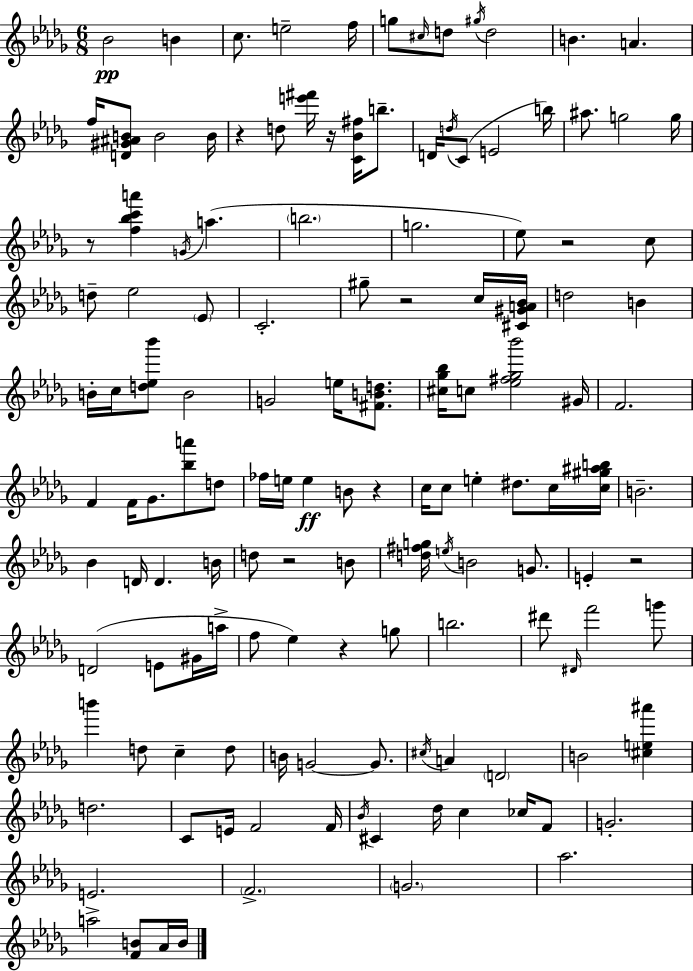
{
  \clef treble
  \numericTimeSignature
  \time 6/8
  \key bes \minor
  bes'2\pp b'4 | c''8. e''2-- f''16 | g''8 \grace { cis''16 } d''8 \acciaccatura { gis''16 } d''2 | b'4. a'4. | \break f''16 <d' gis' ais' b'>8 b'2 b'16 | r4 d''8 <e''' fis'''>16 r16 <c' bes' fis''>16 b''8.-- | d'16 \acciaccatura { d''16 }( c'8 e'2 b''16) | ais''8. g''2 g''16 | \break r8 <f'' bes'' c''' a'''>4 \acciaccatura { g'16 } a''4.( | \parenthesize b''2. | g''2. | ees''8) r2 c''8 | \break d''8-- ees''2 \parenthesize ees'8 | c'2.-. | gis''8-- r2 c''16 <cis' gis' a' bes'>16 | d''2 b'4 | \break b'16-. c''16 <d'' ees'' bes'''>8 b'2 | g'2 e''16 <fis' b' d''>8. | <cis'' ges'' bes''>16 c''8 <ees'' fis'' ges'' bes'''>2 gis'16 | f'2. | \break f'4 f'16 ges'8. <bes'' a'''>8 d''8 | fes''16 e''16 e''4\ff b'8 r4 | c''16 c''8 e''4-. dis''8. c''16 <c'' gis'' ais'' b''>16 | b'2.-- | \break bes'4 d'16 d'4. b'16 | d''8 r2 b'8 | <d'' fis'' g''>16 \acciaccatura { e''16 } b'2 g'8. | e'4-. r2 | \break d'2( e'8 gis'16 a''16-> | f''8 ees''4) r4 g''8 | b''2. | dis'''8 \grace { dis'16 } f'''2 g'''8 | \break b'''4 d''8 c''4-- d''8 | b'16 g'2~ g'8. | \acciaccatura { cis''16 } a'4 \parenthesize d'2 | b'2 <cis'' e'' ais'''>4 | \break d''2. | c'8 e'16 f'2 f'16 | \acciaccatura { bes'16 } cis'4 des''16 c''4 ces''16 f'8 | g'2.-. | \break e'2. | \parenthesize f'2.-> | \parenthesize g'2. | aes''2. | \break a''2-> <f' b'>8 aes'16 b'16 | \bar "|."
}